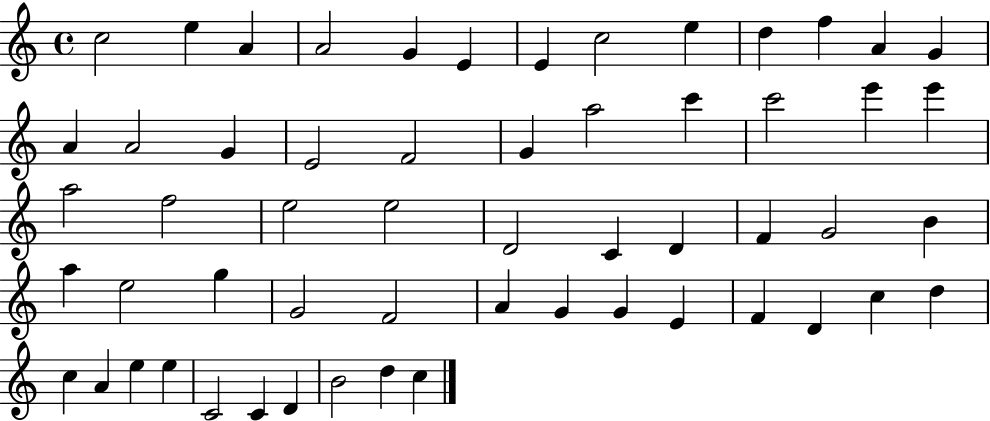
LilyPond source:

{
  \clef treble
  \time 4/4
  \defaultTimeSignature
  \key c \major
  c''2 e''4 a'4 | a'2 g'4 e'4 | e'4 c''2 e''4 | d''4 f''4 a'4 g'4 | \break a'4 a'2 g'4 | e'2 f'2 | g'4 a''2 c'''4 | c'''2 e'''4 e'''4 | \break a''2 f''2 | e''2 e''2 | d'2 c'4 d'4 | f'4 g'2 b'4 | \break a''4 e''2 g''4 | g'2 f'2 | a'4 g'4 g'4 e'4 | f'4 d'4 c''4 d''4 | \break c''4 a'4 e''4 e''4 | c'2 c'4 d'4 | b'2 d''4 c''4 | \bar "|."
}